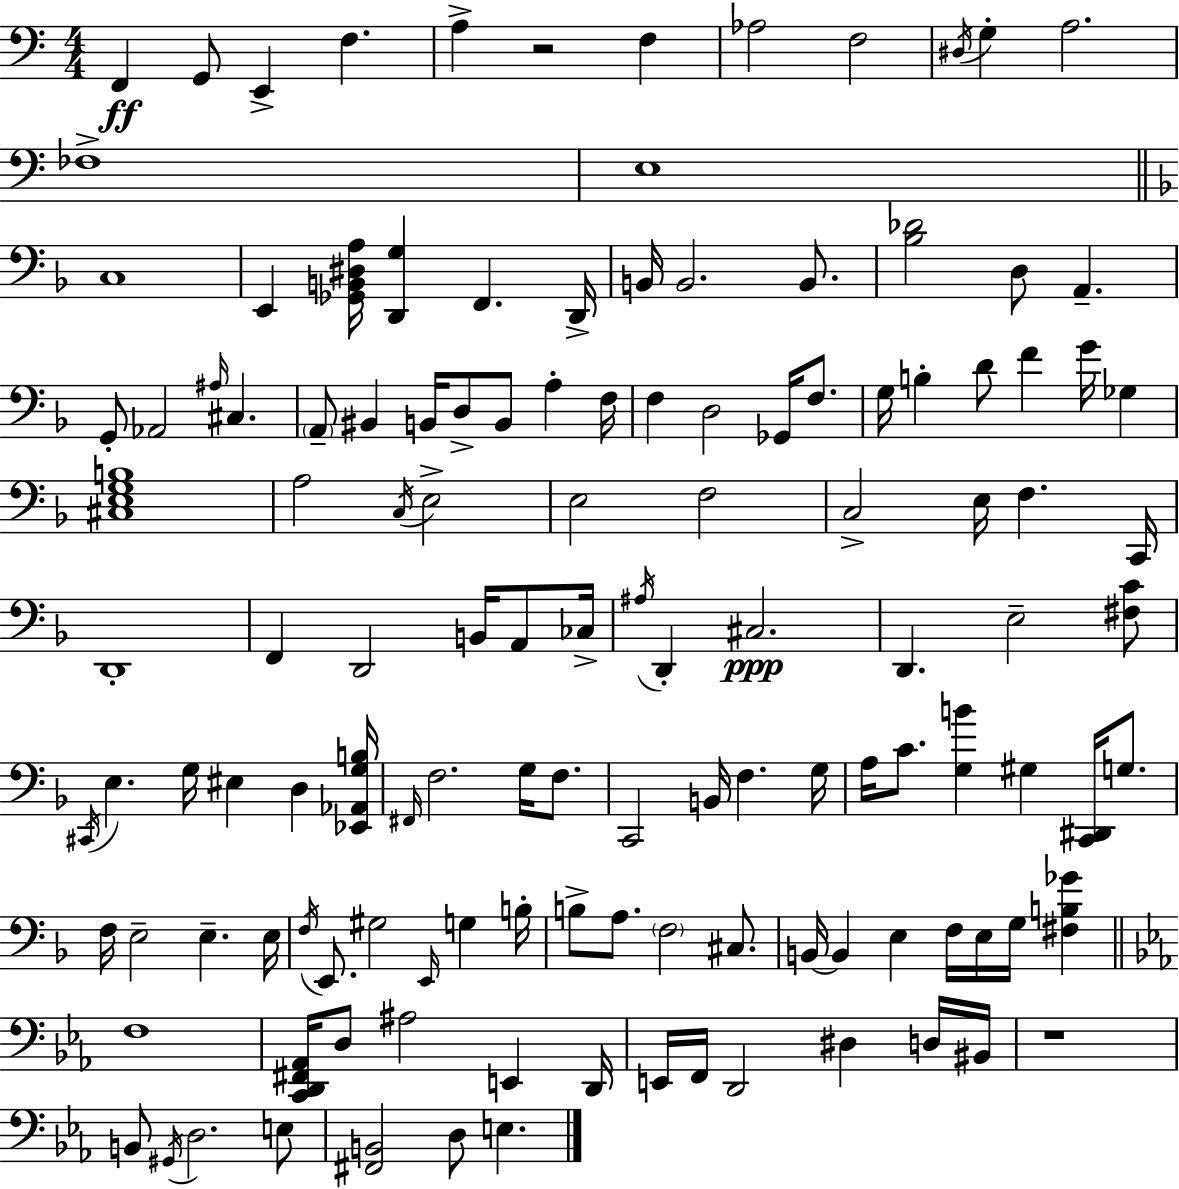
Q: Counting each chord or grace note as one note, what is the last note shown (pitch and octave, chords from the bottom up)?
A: E3